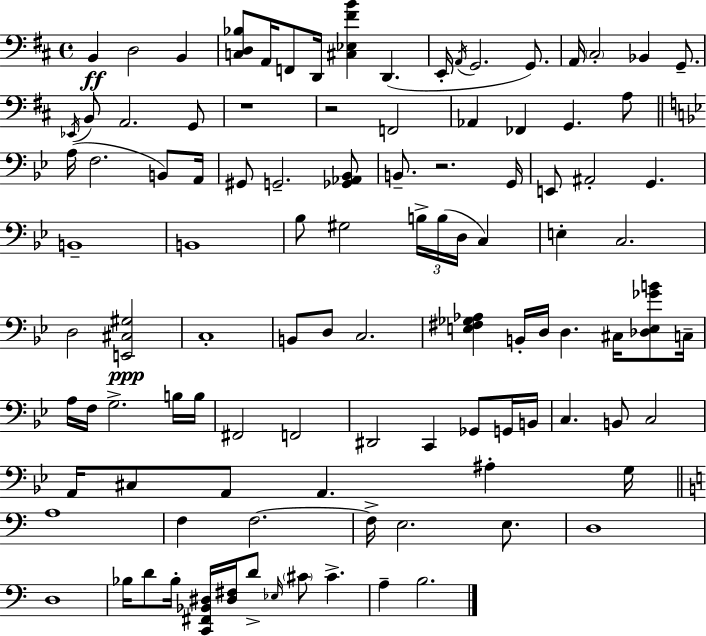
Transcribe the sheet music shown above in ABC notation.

X:1
T:
M:C
L:1/8
K:D clef=bass
!ff!B,,2 D,4 B,,2 | [=C,D,_B,] A,,/2 =F,, D,,/2 [^C,_E,^F=B]2 (D,,3 | .E,,/2 {/A,,/2} G,,6 G,,3/2) | A,,/2 .C,4 _B,,2 !tenuto!G,,3/2 |
{/_E,,/2} B,, A,,6 G,, | z8 | z4 =F,,4 | _A,,2 _F,,2 G,,3 =A, ||
K:Bb clef=bass
(A,/2 F,6 =B,,) A,,/2 | ^G,, !tenuto!=G,,6 [_G,,_A,,B,,] | !tenuto!=B,,3/2 z6 G,,/2 | =E,, .^A,,4 G,,3 |
!tenuto!=B,,8 | =B,,8 | B, ^G,4 (3!accent!=B,/2 (=B,/2 D,/2 C,2) | .=E,2 C,6 |
D,4 !ppp![=E,,^C,^G,]4 | .C,8 | =B,, D, C,6 | [=E,^F,_G,_A,]2 .=B,,/2 D,/2 D,3 ^C,/2 [_D,=E,_G=B] !tenuto!=C,/2 |
A,/2 F,/2 !accent!G,6 =B,/2 =B,/2 | ^F,,4 =F,,4 | ^D,,4 C,,2 _G,, =G,,/2 =B,,/2 | C,3 =B,, C,4 |
A,,/2 ^C, A,, A,,3 .^A,2 G,/2 ||
K:C clef=bass
A,8 | F,2 F,6- | !accent!F,/2 E,6 E,3/2 | D,8 |
D,8 | _B,/2 D ._B,/2 [C,,^F,,_B,,^D,]/2 [^D,^F,]/2 !accent!=D {_E,/2} ^C !accent!^C3 | !tenuto!A,2 B,6 |]